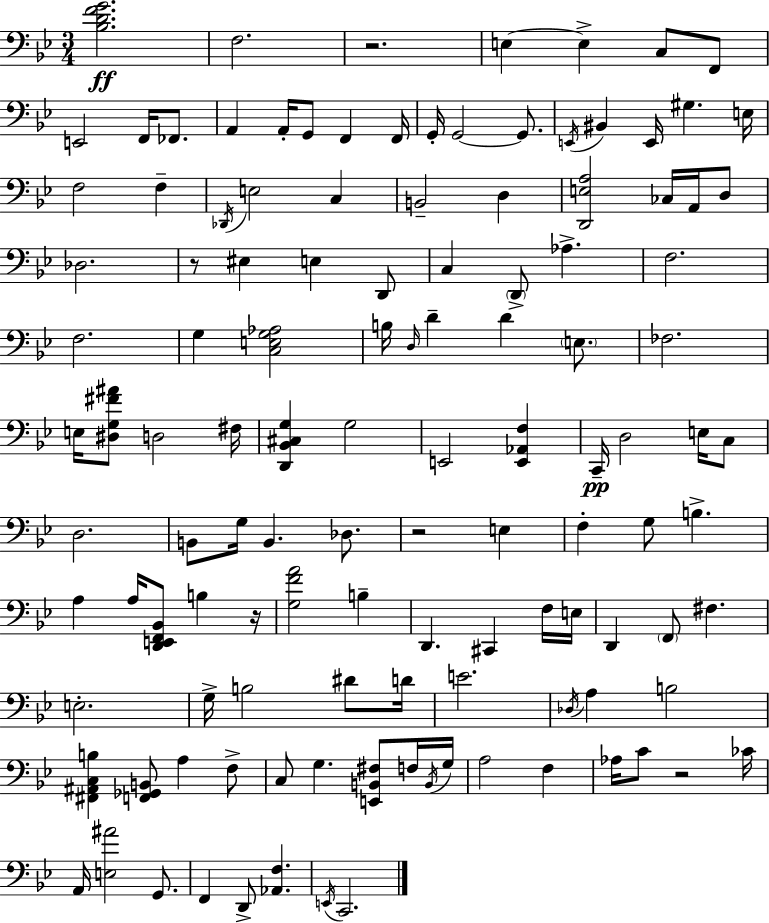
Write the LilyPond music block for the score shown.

{
  \clef bass
  \numericTimeSignature
  \time 3/4
  \key g \minor
  <bes d' f' g'>2.\ff | f2. | r2. | e4~ e4-> c8 f,8 | \break e,2 f,16 fes,8. | a,4 a,16-. g,8 f,4 f,16 | g,16-. g,2~ g,8. | \acciaccatura { e,16 } bis,4 e,16 gis4. e16 | \break f2 f4-- | \acciaccatura { des,16 } e2 c4 | b,2-- d4 | <d, e a>2 ces16 a,16 d8 | \break des2. | r8 eis4 e4 d,8 | c4 \parenthesize d,8-> aes4.-> | f2. | \break f2. | g4 <c e g aes>2 | b16 \grace { d16 } d'4-- d'4 \parenthesize e8. | fes2. | \break e16 <dis g fis' ais'>8 d2 fis16 | <d, bes, cis g>4 g2 | e,2 <e, aes, f>4 | c,16--\pp d2 e16 c8 | \break d2. | b,8 g16 b,4. des8. | r2 e4 | f4-. g8 b4.-> | \break a4 a16 <d, e, f, bes,>8 b4 r16 | <g f' a'>2 b4-- | d,4. cis,4 f16 e16 | d,4 \parenthesize f,8 fis4. | \break e2.-. | g16-> b2 dis'8 d'16 | e'2. | \acciaccatura { des16 } a4 b2 | \break <fis, ais, c b>4 <f, ges, b,>8 a4 f8-> | c8 g4. <e, b, fis>8 f16 \acciaccatura { b,16 } g16 | a2 f4 | aes16 c'8 r2 ces'16 | \break a,16 <e ais'>2 g,8. | f,4 d,8-> <aes, f>4. | \acciaccatura { e,16 } c,2. | \bar "|."
}